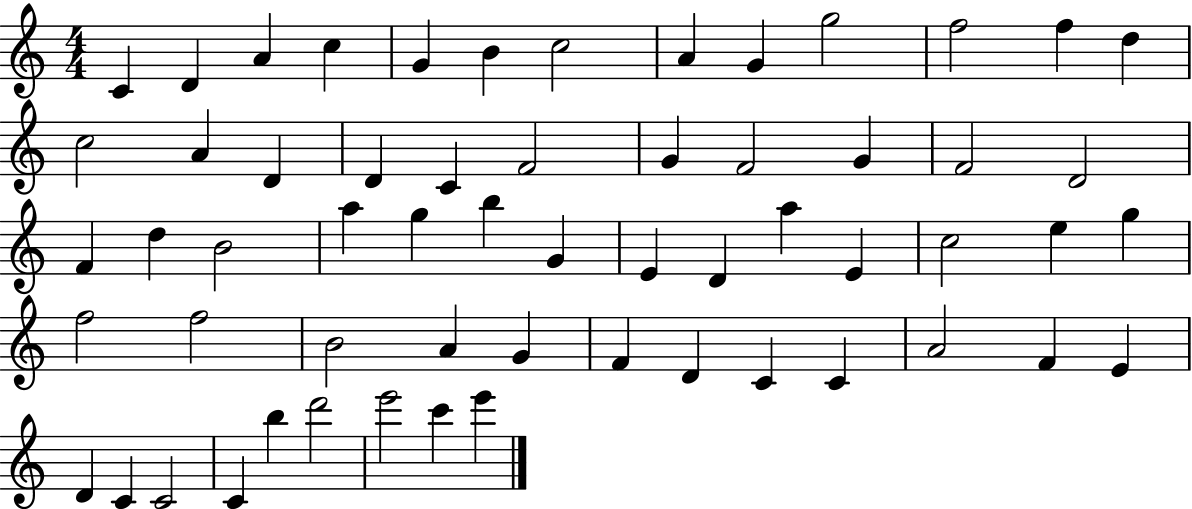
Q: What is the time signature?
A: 4/4